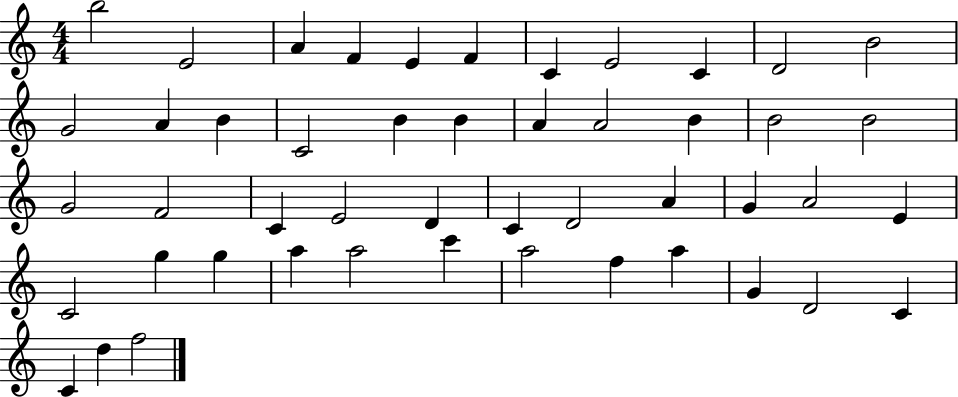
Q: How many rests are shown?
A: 0